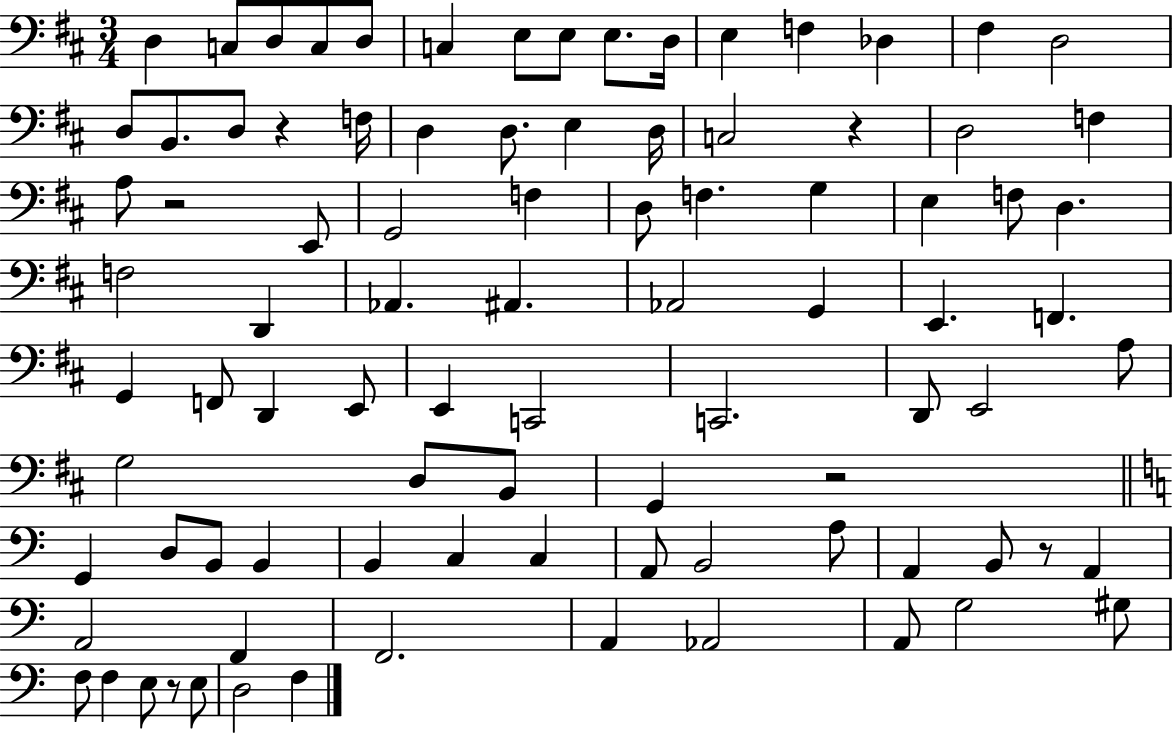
D3/q C3/e D3/e C3/e D3/e C3/q E3/e E3/e E3/e. D3/s E3/q F3/q Db3/q F#3/q D3/h D3/e B2/e. D3/e R/q F3/s D3/q D3/e. E3/q D3/s C3/h R/q D3/h F3/q A3/e R/h E2/e G2/h F3/q D3/e F3/q. G3/q E3/q F3/e D3/q. F3/h D2/q Ab2/q. A#2/q. Ab2/h G2/q E2/q. F2/q. G2/q F2/e D2/q E2/e E2/q C2/h C2/h. D2/e E2/h A3/e G3/h D3/e B2/e G2/q R/h G2/q D3/e B2/e B2/q B2/q C3/q C3/q A2/e B2/h A3/e A2/q B2/e R/e A2/q A2/h F2/q F2/h. A2/q Ab2/h A2/e G3/h G#3/e F3/e F3/q E3/e R/e E3/e D3/h F3/q